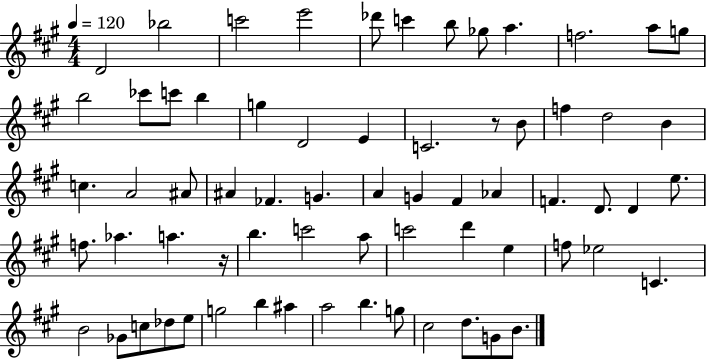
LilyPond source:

{
  \clef treble
  \numericTimeSignature
  \time 4/4
  \key a \major
  \tempo 4 = 120
  d'2 bes''2 | c'''2 e'''2 | des'''8 c'''4 b''8 ges''8 a''4. | f''2. a''8 g''8 | \break b''2 ces'''8 c'''8 b''4 | g''4 d'2 e'4 | c'2. r8 b'8 | f''4 d''2 b'4 | \break c''4. a'2 ais'8 | ais'4 fes'4. g'4. | a'4 g'4 fis'4 aes'4 | f'4. d'8. d'4 e''8. | \break f''8. aes''4. a''4. r16 | b''4. c'''2 a''8 | c'''2 d'''4 e''4 | f''8 ees''2 c'4. | \break b'2 ges'8 c''8 des''8 e''8 | g''2 b''4 ais''4 | a''2 b''4. g''8 | cis''2 d''8. g'8 b'8. | \break \bar "|."
}